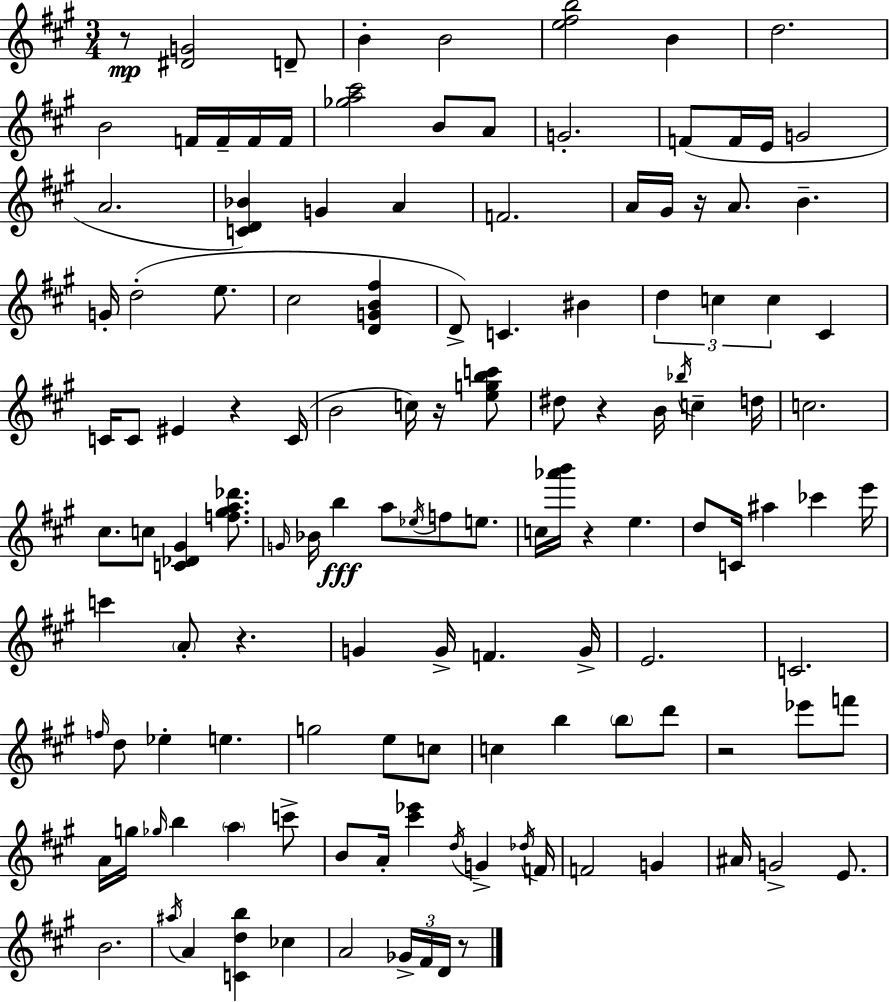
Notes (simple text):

R/e [D#4,G4]/h D4/e B4/q B4/h [E5,F#5,B5]/h B4/q D5/h. B4/h F4/s F4/s F4/s F4/s [Gb5,A5,C#6]/h B4/e A4/e G4/h. F4/e F4/s E4/s G4/h A4/h. [C4,D4,Bb4]/q G4/q A4/q F4/h. A4/s G#4/s R/s A4/e. B4/q. G4/s D5/h E5/e. C#5/h [D4,G4,B4,F#5]/q D4/e C4/q. B#4/q 3(D5/q C5/q C5/q) C#4/q C4/s C4/e E#4/q R/q C4/s B4/h C5/s R/s [E5,G5,B5,C6]/e D#5/e R/q B4/s {Bb5/s} C5/q D5/s C5/h. C#5/e. C5/e [C4,Db4,G#4]/q [F5,G#5,A5,Db6]/e. {G4/s} Bb4/s B5/q A5/e {Eb5/s} F5/e E5/e. C5/s [Ab6,B6]/s R/q E5/q. D5/e C4/s A#5/q Cb6/q E6/s C6/q A4/e R/q. G4/q G4/s F4/q. G4/s E4/h. C4/h. {F5/s} D5/e Eb5/q E5/q. G5/h E5/e C5/e C5/q B5/q B5/e D6/e R/h Eb6/e F6/e A4/s G5/s {Gb5/s} B5/q A5/q C6/e B4/e A4/s [C#6,Eb6]/q {D5/s} G4/q {Db5/s} F4/s F4/h G4/q A#4/s G4/h E4/e. B4/h. {A#5/s} A4/q [C4,D5,B5]/q Cb5/q A4/h 3(Gb4/s F#4/s D4/s) R/e